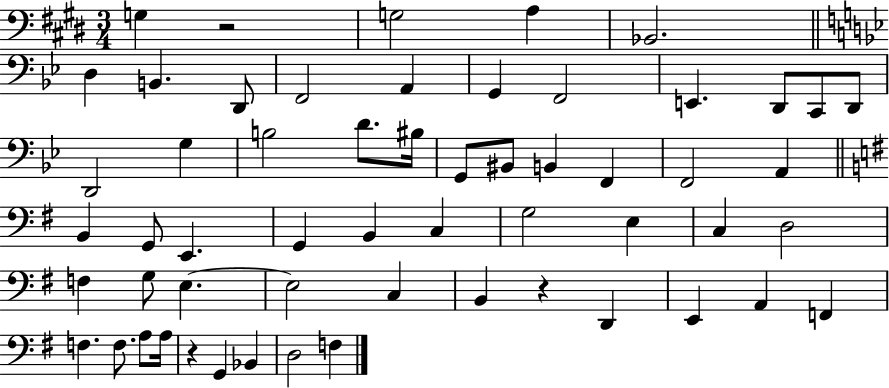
G3/q R/h G3/h A3/q Bb2/h. D3/q B2/q. D2/e F2/h A2/q G2/q F2/h E2/q. D2/e C2/e D2/e D2/h G3/q B3/h D4/e. B#3/s G2/e B#2/e B2/q F2/q F2/h A2/q B2/q G2/e E2/q. G2/q B2/q C3/q G3/h E3/q C3/q D3/h F3/q G3/e E3/q. E3/h C3/q B2/q R/q D2/q E2/q A2/q F2/q F3/q. F3/e. A3/e A3/s R/q G2/q Bb2/q D3/h F3/q